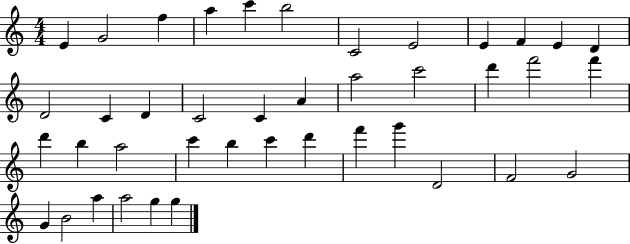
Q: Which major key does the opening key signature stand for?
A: C major